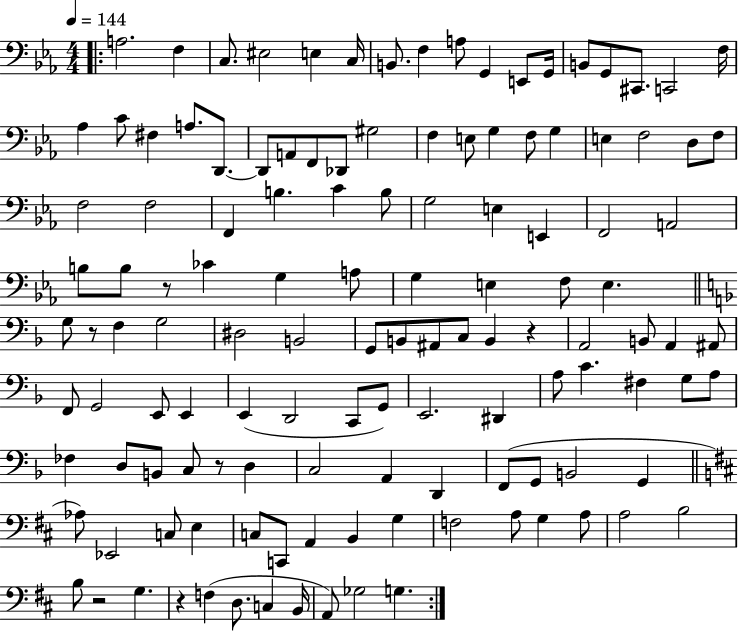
A3/h. F3/q C3/e. E#3/h E3/q C3/s B2/e. F3/q A3/e G2/q E2/e G2/s B2/e G2/e C#2/e. C2/h F3/s Ab3/q C4/e F#3/q A3/e. D2/e. D2/e A2/e F2/e Db2/e G#3/h F3/q E3/e G3/q F3/e G3/q E3/q F3/h D3/e F3/e F3/h F3/h F2/q B3/q. C4/q B3/e G3/h E3/q E2/q F2/h A2/h B3/e B3/e R/e Cb4/q G3/q A3/e G3/q E3/q F3/e E3/q. G3/e R/e F3/q G3/h D#3/h B2/h G2/e B2/e A#2/e C3/e B2/q R/q A2/h B2/e A2/q A#2/e F2/e G2/h E2/e E2/q E2/q D2/h C2/e G2/e E2/h. D#2/q A3/e C4/q. F#3/q G3/e A3/e Fb3/q D3/e B2/e C3/e R/e D3/q C3/h A2/q D2/q F2/e G2/e B2/h G2/q Ab3/e Eb2/h C3/e E3/q C3/e C2/e A2/q B2/q G3/q F3/h A3/e G3/q A3/e A3/h B3/h B3/e R/h G3/q. R/q F3/q D3/e. C3/q B2/s A2/e Gb3/h G3/q.